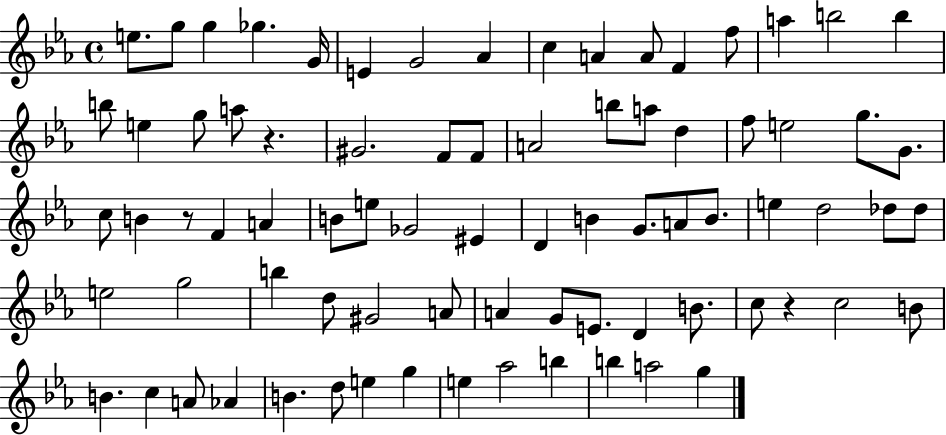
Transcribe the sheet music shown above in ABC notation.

X:1
T:
M:C
L:1/8
K:Eb
=e3/2 g g2 _g3 =G/2 | =E2 G4 A2 | c2 =A2 =A F2 f | =a2 =b4 =b2 |
=b =e2 g =a z3 | ^G6 F F | =A4 =b =a d2 | f =e4 g3/2 G3/2 |
c =B2 z F2 =A2 | =B =e _G4 ^E2 | D2 =B2 G3/2 =A =B3/2 | =e2 d4 _d _d |
=e4 g4 | =b2 d ^G4 =A | =A2 G =E3/2 D2 =B3/2 | c z2 c4 =B |
=B3 c2 =A _A2 | =B3 d =e2 g2 | =e2 a4 =b2 | =b2 =a4 g2 |]